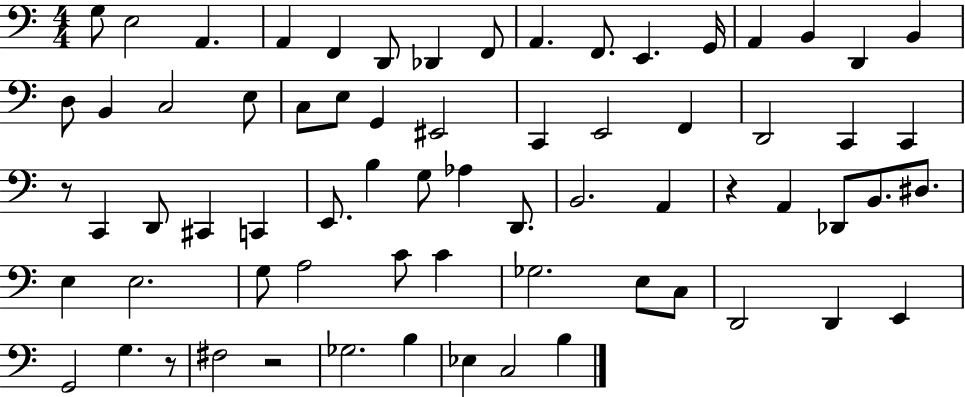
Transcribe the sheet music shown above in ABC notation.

X:1
T:
M:4/4
L:1/8
K:C clef=bass
G, E,4 A,,3 | A,,2 F,,2 D,, _D,,2 F,, | A,,3 F,,3/2 E,,3 G,,/2 | A,,2 B,,2 D,,2 B,,2 |
D, B,,2 C,4 E, | C, E, G,,2 ^E,,4 | C,,2 E,,4 F,,2 | D,,4 C,,2 C,,2 |
z C,,2 D,, ^C,,2 =C,,2 | E,,3/2 B,2 G, _A,2 D,,3/2 | B,,6 A,,2 | z2 A,,2 _D,, B,,3/2 ^D,3/2 |
E,2 E,6 | G, A,4 C C2 | _G,6 E, C, | D,,4 D,,2 E,,2 |
G,,4 G,3 z | ^F,4 z4 | _G,6 B,2 | _E,2 C,4 B,2 |]